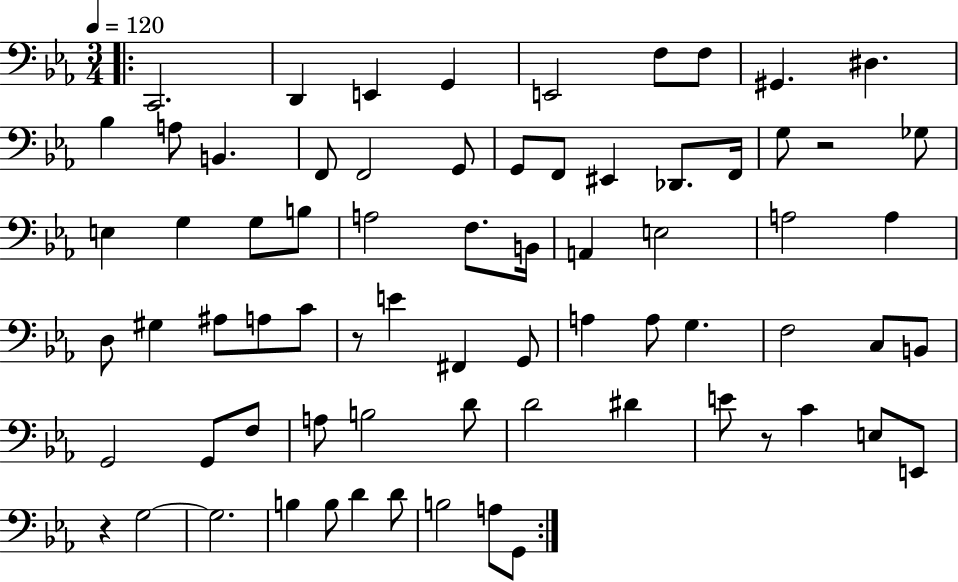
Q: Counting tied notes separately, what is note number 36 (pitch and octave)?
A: A#3